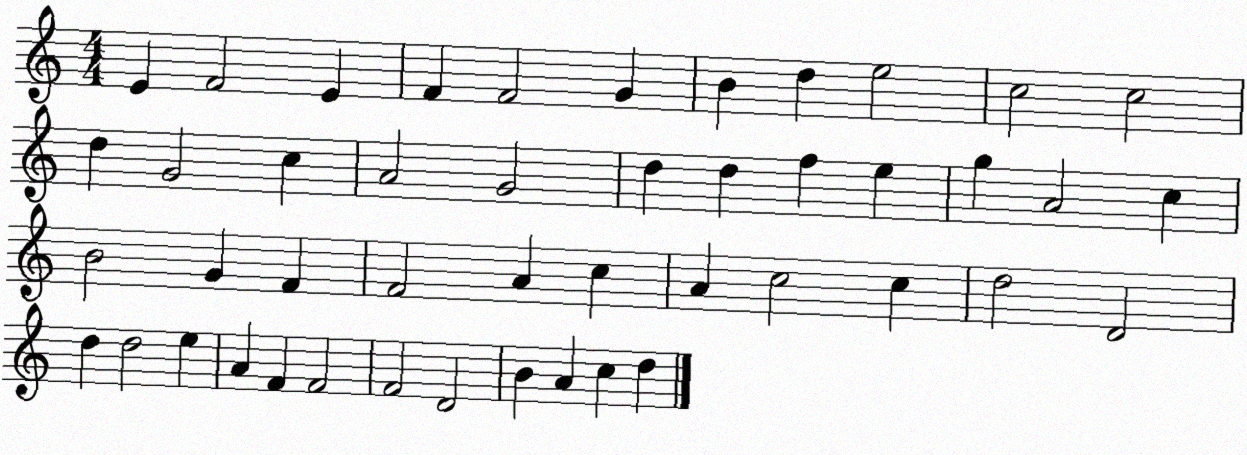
X:1
T:
M:4/4
L:1/8
K:C
E2 F4 E2 | F2 F4 G2 | B2 d2 e4 | c4 c4 |
d2 G4 c2 | A4 G4 | d2 d2 f2 e2 | g2 A4 c2 |
B4 G2 F2 | F4 A2 c2 | A2 c4 c2 | d4 D4 |
d2 d4 e2 | A2 F2 F4 | F4 D4 | B2 A2 c2 d2 |]